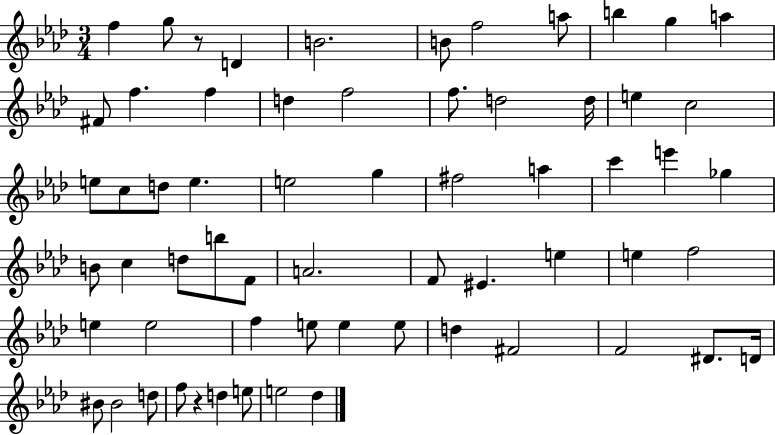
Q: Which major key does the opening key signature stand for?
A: Ab major